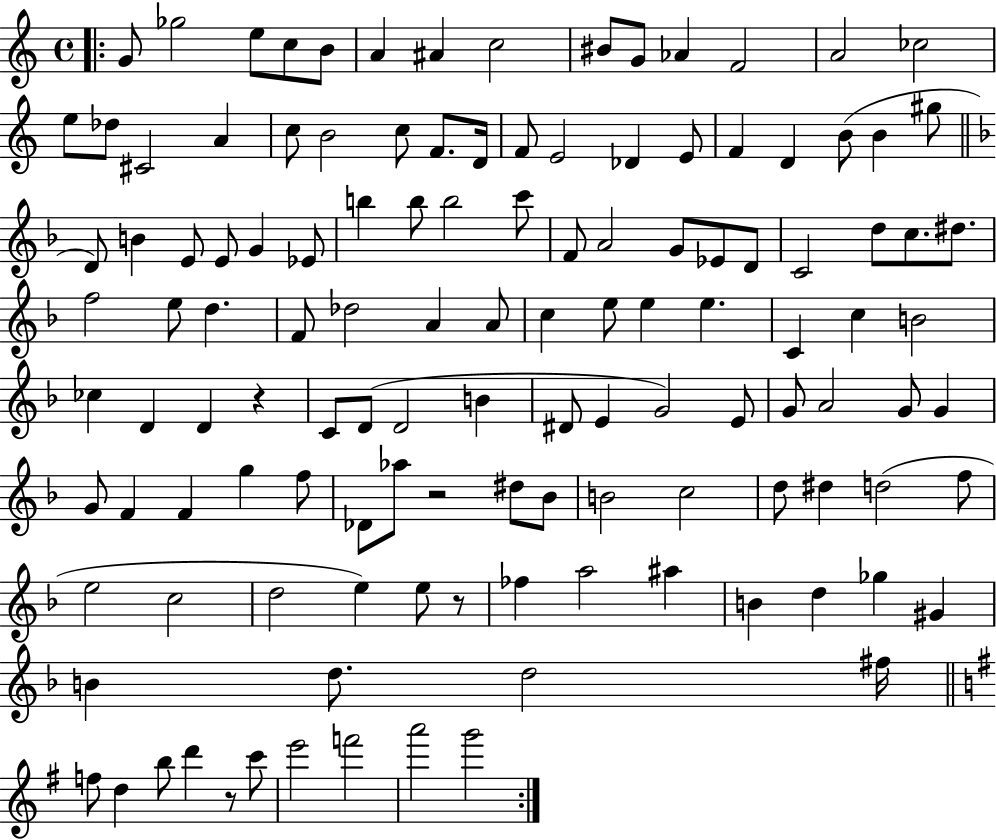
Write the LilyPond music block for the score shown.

{
  \clef treble
  \time 4/4
  \defaultTimeSignature
  \key c \major
  \repeat volta 2 { \bar ".|:" g'8 ges''2 e''8 c''8 b'8 | a'4 ais'4 c''2 | bis'8 g'8 aes'4 f'2 | a'2 ces''2 | \break e''8 des''8 cis'2 a'4 | c''8 b'2 c''8 f'8. d'16 | f'8 e'2 des'4 e'8 | f'4 d'4 b'8( b'4 gis''8 | \break \bar "||" \break \key d \minor d'8) b'4 e'8 e'8 g'4 ees'8 | b''4 b''8 b''2 c'''8 | f'8 a'2 g'8 ees'8 d'8 | c'2 d''8 c''8. dis''8. | \break f''2 e''8 d''4. | f'8 des''2 a'4 a'8 | c''4 e''8 e''4 e''4. | c'4 c''4 b'2 | \break ces''4 d'4 d'4 r4 | c'8 d'8( d'2 b'4 | dis'8 e'4 g'2) e'8 | g'8 a'2 g'8 g'4 | \break g'8 f'4 f'4 g''4 f''8 | des'8 aes''8 r2 dis''8 bes'8 | b'2 c''2 | d''8 dis''4 d''2( f''8 | \break e''2 c''2 | d''2 e''4) e''8 r8 | fes''4 a''2 ais''4 | b'4 d''4 ges''4 gis'4 | \break b'4 d''8. d''2 fis''16 | \bar "||" \break \key g \major f''8 d''4 b''8 d'''4 r8 c'''8 | e'''2 f'''2 | a'''2 g'''2 | }
}